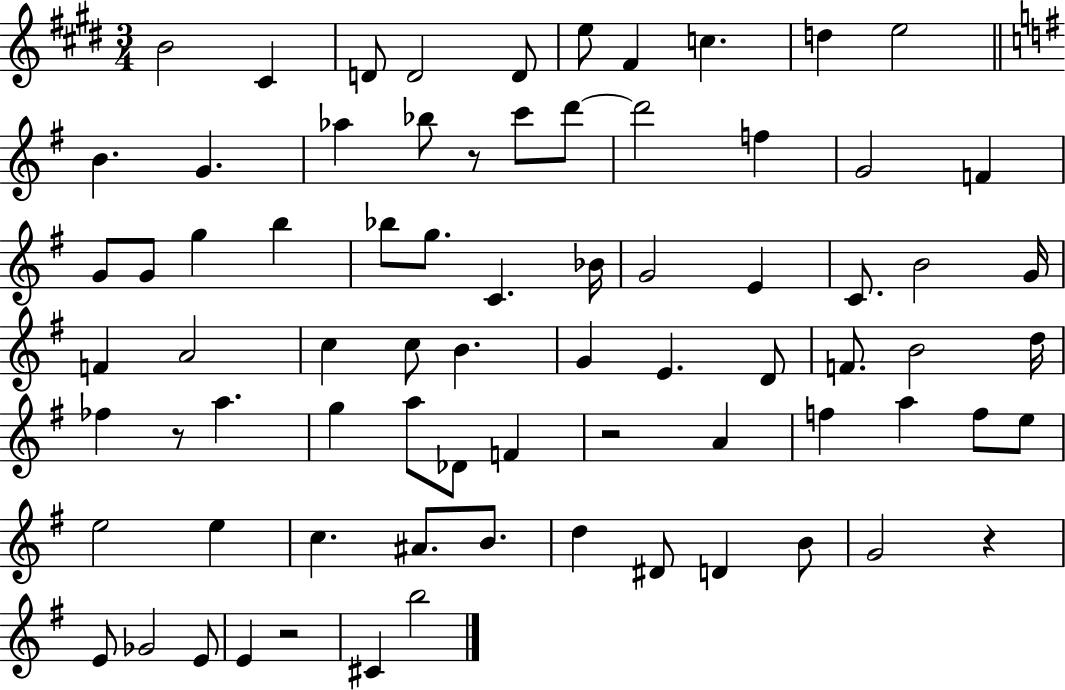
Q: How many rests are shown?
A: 5